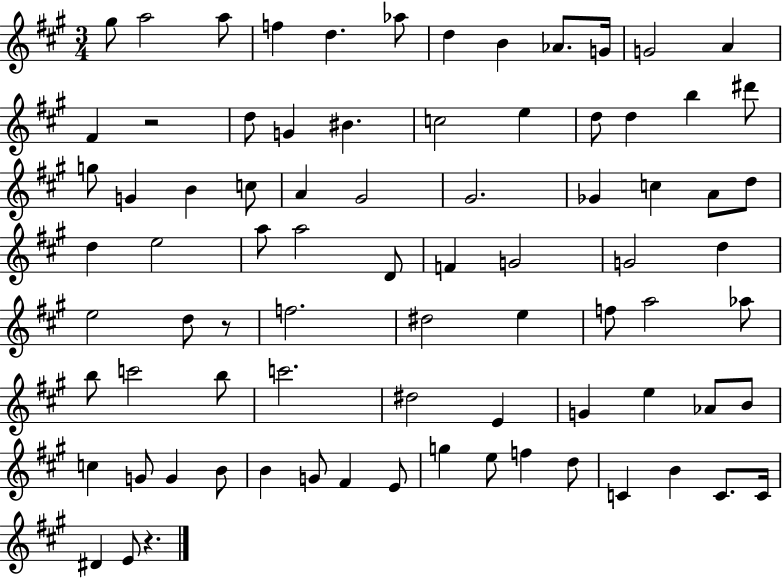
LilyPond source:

{
  \clef treble
  \numericTimeSignature
  \time 3/4
  \key a \major
  gis''8 a''2 a''8 | f''4 d''4. aes''8 | d''4 b'4 aes'8. g'16 | g'2 a'4 | \break fis'4 r2 | d''8 g'4 bis'4. | c''2 e''4 | d''8 d''4 b''4 dis'''8 | \break g''8 g'4 b'4 c''8 | a'4 gis'2 | gis'2. | ges'4 c''4 a'8 d''8 | \break d''4 e''2 | a''8 a''2 d'8 | f'4 g'2 | g'2 d''4 | \break e''2 d''8 r8 | f''2. | dis''2 e''4 | f''8 a''2 aes''8 | \break b''8 c'''2 b''8 | c'''2. | dis''2 e'4 | g'4 e''4 aes'8 b'8 | \break c''4 g'8 g'4 b'8 | b'4 g'8 fis'4 e'8 | g''4 e''8 f''4 d''8 | c'4 b'4 c'8. c'16 | \break dis'4 e'8 r4. | \bar "|."
}